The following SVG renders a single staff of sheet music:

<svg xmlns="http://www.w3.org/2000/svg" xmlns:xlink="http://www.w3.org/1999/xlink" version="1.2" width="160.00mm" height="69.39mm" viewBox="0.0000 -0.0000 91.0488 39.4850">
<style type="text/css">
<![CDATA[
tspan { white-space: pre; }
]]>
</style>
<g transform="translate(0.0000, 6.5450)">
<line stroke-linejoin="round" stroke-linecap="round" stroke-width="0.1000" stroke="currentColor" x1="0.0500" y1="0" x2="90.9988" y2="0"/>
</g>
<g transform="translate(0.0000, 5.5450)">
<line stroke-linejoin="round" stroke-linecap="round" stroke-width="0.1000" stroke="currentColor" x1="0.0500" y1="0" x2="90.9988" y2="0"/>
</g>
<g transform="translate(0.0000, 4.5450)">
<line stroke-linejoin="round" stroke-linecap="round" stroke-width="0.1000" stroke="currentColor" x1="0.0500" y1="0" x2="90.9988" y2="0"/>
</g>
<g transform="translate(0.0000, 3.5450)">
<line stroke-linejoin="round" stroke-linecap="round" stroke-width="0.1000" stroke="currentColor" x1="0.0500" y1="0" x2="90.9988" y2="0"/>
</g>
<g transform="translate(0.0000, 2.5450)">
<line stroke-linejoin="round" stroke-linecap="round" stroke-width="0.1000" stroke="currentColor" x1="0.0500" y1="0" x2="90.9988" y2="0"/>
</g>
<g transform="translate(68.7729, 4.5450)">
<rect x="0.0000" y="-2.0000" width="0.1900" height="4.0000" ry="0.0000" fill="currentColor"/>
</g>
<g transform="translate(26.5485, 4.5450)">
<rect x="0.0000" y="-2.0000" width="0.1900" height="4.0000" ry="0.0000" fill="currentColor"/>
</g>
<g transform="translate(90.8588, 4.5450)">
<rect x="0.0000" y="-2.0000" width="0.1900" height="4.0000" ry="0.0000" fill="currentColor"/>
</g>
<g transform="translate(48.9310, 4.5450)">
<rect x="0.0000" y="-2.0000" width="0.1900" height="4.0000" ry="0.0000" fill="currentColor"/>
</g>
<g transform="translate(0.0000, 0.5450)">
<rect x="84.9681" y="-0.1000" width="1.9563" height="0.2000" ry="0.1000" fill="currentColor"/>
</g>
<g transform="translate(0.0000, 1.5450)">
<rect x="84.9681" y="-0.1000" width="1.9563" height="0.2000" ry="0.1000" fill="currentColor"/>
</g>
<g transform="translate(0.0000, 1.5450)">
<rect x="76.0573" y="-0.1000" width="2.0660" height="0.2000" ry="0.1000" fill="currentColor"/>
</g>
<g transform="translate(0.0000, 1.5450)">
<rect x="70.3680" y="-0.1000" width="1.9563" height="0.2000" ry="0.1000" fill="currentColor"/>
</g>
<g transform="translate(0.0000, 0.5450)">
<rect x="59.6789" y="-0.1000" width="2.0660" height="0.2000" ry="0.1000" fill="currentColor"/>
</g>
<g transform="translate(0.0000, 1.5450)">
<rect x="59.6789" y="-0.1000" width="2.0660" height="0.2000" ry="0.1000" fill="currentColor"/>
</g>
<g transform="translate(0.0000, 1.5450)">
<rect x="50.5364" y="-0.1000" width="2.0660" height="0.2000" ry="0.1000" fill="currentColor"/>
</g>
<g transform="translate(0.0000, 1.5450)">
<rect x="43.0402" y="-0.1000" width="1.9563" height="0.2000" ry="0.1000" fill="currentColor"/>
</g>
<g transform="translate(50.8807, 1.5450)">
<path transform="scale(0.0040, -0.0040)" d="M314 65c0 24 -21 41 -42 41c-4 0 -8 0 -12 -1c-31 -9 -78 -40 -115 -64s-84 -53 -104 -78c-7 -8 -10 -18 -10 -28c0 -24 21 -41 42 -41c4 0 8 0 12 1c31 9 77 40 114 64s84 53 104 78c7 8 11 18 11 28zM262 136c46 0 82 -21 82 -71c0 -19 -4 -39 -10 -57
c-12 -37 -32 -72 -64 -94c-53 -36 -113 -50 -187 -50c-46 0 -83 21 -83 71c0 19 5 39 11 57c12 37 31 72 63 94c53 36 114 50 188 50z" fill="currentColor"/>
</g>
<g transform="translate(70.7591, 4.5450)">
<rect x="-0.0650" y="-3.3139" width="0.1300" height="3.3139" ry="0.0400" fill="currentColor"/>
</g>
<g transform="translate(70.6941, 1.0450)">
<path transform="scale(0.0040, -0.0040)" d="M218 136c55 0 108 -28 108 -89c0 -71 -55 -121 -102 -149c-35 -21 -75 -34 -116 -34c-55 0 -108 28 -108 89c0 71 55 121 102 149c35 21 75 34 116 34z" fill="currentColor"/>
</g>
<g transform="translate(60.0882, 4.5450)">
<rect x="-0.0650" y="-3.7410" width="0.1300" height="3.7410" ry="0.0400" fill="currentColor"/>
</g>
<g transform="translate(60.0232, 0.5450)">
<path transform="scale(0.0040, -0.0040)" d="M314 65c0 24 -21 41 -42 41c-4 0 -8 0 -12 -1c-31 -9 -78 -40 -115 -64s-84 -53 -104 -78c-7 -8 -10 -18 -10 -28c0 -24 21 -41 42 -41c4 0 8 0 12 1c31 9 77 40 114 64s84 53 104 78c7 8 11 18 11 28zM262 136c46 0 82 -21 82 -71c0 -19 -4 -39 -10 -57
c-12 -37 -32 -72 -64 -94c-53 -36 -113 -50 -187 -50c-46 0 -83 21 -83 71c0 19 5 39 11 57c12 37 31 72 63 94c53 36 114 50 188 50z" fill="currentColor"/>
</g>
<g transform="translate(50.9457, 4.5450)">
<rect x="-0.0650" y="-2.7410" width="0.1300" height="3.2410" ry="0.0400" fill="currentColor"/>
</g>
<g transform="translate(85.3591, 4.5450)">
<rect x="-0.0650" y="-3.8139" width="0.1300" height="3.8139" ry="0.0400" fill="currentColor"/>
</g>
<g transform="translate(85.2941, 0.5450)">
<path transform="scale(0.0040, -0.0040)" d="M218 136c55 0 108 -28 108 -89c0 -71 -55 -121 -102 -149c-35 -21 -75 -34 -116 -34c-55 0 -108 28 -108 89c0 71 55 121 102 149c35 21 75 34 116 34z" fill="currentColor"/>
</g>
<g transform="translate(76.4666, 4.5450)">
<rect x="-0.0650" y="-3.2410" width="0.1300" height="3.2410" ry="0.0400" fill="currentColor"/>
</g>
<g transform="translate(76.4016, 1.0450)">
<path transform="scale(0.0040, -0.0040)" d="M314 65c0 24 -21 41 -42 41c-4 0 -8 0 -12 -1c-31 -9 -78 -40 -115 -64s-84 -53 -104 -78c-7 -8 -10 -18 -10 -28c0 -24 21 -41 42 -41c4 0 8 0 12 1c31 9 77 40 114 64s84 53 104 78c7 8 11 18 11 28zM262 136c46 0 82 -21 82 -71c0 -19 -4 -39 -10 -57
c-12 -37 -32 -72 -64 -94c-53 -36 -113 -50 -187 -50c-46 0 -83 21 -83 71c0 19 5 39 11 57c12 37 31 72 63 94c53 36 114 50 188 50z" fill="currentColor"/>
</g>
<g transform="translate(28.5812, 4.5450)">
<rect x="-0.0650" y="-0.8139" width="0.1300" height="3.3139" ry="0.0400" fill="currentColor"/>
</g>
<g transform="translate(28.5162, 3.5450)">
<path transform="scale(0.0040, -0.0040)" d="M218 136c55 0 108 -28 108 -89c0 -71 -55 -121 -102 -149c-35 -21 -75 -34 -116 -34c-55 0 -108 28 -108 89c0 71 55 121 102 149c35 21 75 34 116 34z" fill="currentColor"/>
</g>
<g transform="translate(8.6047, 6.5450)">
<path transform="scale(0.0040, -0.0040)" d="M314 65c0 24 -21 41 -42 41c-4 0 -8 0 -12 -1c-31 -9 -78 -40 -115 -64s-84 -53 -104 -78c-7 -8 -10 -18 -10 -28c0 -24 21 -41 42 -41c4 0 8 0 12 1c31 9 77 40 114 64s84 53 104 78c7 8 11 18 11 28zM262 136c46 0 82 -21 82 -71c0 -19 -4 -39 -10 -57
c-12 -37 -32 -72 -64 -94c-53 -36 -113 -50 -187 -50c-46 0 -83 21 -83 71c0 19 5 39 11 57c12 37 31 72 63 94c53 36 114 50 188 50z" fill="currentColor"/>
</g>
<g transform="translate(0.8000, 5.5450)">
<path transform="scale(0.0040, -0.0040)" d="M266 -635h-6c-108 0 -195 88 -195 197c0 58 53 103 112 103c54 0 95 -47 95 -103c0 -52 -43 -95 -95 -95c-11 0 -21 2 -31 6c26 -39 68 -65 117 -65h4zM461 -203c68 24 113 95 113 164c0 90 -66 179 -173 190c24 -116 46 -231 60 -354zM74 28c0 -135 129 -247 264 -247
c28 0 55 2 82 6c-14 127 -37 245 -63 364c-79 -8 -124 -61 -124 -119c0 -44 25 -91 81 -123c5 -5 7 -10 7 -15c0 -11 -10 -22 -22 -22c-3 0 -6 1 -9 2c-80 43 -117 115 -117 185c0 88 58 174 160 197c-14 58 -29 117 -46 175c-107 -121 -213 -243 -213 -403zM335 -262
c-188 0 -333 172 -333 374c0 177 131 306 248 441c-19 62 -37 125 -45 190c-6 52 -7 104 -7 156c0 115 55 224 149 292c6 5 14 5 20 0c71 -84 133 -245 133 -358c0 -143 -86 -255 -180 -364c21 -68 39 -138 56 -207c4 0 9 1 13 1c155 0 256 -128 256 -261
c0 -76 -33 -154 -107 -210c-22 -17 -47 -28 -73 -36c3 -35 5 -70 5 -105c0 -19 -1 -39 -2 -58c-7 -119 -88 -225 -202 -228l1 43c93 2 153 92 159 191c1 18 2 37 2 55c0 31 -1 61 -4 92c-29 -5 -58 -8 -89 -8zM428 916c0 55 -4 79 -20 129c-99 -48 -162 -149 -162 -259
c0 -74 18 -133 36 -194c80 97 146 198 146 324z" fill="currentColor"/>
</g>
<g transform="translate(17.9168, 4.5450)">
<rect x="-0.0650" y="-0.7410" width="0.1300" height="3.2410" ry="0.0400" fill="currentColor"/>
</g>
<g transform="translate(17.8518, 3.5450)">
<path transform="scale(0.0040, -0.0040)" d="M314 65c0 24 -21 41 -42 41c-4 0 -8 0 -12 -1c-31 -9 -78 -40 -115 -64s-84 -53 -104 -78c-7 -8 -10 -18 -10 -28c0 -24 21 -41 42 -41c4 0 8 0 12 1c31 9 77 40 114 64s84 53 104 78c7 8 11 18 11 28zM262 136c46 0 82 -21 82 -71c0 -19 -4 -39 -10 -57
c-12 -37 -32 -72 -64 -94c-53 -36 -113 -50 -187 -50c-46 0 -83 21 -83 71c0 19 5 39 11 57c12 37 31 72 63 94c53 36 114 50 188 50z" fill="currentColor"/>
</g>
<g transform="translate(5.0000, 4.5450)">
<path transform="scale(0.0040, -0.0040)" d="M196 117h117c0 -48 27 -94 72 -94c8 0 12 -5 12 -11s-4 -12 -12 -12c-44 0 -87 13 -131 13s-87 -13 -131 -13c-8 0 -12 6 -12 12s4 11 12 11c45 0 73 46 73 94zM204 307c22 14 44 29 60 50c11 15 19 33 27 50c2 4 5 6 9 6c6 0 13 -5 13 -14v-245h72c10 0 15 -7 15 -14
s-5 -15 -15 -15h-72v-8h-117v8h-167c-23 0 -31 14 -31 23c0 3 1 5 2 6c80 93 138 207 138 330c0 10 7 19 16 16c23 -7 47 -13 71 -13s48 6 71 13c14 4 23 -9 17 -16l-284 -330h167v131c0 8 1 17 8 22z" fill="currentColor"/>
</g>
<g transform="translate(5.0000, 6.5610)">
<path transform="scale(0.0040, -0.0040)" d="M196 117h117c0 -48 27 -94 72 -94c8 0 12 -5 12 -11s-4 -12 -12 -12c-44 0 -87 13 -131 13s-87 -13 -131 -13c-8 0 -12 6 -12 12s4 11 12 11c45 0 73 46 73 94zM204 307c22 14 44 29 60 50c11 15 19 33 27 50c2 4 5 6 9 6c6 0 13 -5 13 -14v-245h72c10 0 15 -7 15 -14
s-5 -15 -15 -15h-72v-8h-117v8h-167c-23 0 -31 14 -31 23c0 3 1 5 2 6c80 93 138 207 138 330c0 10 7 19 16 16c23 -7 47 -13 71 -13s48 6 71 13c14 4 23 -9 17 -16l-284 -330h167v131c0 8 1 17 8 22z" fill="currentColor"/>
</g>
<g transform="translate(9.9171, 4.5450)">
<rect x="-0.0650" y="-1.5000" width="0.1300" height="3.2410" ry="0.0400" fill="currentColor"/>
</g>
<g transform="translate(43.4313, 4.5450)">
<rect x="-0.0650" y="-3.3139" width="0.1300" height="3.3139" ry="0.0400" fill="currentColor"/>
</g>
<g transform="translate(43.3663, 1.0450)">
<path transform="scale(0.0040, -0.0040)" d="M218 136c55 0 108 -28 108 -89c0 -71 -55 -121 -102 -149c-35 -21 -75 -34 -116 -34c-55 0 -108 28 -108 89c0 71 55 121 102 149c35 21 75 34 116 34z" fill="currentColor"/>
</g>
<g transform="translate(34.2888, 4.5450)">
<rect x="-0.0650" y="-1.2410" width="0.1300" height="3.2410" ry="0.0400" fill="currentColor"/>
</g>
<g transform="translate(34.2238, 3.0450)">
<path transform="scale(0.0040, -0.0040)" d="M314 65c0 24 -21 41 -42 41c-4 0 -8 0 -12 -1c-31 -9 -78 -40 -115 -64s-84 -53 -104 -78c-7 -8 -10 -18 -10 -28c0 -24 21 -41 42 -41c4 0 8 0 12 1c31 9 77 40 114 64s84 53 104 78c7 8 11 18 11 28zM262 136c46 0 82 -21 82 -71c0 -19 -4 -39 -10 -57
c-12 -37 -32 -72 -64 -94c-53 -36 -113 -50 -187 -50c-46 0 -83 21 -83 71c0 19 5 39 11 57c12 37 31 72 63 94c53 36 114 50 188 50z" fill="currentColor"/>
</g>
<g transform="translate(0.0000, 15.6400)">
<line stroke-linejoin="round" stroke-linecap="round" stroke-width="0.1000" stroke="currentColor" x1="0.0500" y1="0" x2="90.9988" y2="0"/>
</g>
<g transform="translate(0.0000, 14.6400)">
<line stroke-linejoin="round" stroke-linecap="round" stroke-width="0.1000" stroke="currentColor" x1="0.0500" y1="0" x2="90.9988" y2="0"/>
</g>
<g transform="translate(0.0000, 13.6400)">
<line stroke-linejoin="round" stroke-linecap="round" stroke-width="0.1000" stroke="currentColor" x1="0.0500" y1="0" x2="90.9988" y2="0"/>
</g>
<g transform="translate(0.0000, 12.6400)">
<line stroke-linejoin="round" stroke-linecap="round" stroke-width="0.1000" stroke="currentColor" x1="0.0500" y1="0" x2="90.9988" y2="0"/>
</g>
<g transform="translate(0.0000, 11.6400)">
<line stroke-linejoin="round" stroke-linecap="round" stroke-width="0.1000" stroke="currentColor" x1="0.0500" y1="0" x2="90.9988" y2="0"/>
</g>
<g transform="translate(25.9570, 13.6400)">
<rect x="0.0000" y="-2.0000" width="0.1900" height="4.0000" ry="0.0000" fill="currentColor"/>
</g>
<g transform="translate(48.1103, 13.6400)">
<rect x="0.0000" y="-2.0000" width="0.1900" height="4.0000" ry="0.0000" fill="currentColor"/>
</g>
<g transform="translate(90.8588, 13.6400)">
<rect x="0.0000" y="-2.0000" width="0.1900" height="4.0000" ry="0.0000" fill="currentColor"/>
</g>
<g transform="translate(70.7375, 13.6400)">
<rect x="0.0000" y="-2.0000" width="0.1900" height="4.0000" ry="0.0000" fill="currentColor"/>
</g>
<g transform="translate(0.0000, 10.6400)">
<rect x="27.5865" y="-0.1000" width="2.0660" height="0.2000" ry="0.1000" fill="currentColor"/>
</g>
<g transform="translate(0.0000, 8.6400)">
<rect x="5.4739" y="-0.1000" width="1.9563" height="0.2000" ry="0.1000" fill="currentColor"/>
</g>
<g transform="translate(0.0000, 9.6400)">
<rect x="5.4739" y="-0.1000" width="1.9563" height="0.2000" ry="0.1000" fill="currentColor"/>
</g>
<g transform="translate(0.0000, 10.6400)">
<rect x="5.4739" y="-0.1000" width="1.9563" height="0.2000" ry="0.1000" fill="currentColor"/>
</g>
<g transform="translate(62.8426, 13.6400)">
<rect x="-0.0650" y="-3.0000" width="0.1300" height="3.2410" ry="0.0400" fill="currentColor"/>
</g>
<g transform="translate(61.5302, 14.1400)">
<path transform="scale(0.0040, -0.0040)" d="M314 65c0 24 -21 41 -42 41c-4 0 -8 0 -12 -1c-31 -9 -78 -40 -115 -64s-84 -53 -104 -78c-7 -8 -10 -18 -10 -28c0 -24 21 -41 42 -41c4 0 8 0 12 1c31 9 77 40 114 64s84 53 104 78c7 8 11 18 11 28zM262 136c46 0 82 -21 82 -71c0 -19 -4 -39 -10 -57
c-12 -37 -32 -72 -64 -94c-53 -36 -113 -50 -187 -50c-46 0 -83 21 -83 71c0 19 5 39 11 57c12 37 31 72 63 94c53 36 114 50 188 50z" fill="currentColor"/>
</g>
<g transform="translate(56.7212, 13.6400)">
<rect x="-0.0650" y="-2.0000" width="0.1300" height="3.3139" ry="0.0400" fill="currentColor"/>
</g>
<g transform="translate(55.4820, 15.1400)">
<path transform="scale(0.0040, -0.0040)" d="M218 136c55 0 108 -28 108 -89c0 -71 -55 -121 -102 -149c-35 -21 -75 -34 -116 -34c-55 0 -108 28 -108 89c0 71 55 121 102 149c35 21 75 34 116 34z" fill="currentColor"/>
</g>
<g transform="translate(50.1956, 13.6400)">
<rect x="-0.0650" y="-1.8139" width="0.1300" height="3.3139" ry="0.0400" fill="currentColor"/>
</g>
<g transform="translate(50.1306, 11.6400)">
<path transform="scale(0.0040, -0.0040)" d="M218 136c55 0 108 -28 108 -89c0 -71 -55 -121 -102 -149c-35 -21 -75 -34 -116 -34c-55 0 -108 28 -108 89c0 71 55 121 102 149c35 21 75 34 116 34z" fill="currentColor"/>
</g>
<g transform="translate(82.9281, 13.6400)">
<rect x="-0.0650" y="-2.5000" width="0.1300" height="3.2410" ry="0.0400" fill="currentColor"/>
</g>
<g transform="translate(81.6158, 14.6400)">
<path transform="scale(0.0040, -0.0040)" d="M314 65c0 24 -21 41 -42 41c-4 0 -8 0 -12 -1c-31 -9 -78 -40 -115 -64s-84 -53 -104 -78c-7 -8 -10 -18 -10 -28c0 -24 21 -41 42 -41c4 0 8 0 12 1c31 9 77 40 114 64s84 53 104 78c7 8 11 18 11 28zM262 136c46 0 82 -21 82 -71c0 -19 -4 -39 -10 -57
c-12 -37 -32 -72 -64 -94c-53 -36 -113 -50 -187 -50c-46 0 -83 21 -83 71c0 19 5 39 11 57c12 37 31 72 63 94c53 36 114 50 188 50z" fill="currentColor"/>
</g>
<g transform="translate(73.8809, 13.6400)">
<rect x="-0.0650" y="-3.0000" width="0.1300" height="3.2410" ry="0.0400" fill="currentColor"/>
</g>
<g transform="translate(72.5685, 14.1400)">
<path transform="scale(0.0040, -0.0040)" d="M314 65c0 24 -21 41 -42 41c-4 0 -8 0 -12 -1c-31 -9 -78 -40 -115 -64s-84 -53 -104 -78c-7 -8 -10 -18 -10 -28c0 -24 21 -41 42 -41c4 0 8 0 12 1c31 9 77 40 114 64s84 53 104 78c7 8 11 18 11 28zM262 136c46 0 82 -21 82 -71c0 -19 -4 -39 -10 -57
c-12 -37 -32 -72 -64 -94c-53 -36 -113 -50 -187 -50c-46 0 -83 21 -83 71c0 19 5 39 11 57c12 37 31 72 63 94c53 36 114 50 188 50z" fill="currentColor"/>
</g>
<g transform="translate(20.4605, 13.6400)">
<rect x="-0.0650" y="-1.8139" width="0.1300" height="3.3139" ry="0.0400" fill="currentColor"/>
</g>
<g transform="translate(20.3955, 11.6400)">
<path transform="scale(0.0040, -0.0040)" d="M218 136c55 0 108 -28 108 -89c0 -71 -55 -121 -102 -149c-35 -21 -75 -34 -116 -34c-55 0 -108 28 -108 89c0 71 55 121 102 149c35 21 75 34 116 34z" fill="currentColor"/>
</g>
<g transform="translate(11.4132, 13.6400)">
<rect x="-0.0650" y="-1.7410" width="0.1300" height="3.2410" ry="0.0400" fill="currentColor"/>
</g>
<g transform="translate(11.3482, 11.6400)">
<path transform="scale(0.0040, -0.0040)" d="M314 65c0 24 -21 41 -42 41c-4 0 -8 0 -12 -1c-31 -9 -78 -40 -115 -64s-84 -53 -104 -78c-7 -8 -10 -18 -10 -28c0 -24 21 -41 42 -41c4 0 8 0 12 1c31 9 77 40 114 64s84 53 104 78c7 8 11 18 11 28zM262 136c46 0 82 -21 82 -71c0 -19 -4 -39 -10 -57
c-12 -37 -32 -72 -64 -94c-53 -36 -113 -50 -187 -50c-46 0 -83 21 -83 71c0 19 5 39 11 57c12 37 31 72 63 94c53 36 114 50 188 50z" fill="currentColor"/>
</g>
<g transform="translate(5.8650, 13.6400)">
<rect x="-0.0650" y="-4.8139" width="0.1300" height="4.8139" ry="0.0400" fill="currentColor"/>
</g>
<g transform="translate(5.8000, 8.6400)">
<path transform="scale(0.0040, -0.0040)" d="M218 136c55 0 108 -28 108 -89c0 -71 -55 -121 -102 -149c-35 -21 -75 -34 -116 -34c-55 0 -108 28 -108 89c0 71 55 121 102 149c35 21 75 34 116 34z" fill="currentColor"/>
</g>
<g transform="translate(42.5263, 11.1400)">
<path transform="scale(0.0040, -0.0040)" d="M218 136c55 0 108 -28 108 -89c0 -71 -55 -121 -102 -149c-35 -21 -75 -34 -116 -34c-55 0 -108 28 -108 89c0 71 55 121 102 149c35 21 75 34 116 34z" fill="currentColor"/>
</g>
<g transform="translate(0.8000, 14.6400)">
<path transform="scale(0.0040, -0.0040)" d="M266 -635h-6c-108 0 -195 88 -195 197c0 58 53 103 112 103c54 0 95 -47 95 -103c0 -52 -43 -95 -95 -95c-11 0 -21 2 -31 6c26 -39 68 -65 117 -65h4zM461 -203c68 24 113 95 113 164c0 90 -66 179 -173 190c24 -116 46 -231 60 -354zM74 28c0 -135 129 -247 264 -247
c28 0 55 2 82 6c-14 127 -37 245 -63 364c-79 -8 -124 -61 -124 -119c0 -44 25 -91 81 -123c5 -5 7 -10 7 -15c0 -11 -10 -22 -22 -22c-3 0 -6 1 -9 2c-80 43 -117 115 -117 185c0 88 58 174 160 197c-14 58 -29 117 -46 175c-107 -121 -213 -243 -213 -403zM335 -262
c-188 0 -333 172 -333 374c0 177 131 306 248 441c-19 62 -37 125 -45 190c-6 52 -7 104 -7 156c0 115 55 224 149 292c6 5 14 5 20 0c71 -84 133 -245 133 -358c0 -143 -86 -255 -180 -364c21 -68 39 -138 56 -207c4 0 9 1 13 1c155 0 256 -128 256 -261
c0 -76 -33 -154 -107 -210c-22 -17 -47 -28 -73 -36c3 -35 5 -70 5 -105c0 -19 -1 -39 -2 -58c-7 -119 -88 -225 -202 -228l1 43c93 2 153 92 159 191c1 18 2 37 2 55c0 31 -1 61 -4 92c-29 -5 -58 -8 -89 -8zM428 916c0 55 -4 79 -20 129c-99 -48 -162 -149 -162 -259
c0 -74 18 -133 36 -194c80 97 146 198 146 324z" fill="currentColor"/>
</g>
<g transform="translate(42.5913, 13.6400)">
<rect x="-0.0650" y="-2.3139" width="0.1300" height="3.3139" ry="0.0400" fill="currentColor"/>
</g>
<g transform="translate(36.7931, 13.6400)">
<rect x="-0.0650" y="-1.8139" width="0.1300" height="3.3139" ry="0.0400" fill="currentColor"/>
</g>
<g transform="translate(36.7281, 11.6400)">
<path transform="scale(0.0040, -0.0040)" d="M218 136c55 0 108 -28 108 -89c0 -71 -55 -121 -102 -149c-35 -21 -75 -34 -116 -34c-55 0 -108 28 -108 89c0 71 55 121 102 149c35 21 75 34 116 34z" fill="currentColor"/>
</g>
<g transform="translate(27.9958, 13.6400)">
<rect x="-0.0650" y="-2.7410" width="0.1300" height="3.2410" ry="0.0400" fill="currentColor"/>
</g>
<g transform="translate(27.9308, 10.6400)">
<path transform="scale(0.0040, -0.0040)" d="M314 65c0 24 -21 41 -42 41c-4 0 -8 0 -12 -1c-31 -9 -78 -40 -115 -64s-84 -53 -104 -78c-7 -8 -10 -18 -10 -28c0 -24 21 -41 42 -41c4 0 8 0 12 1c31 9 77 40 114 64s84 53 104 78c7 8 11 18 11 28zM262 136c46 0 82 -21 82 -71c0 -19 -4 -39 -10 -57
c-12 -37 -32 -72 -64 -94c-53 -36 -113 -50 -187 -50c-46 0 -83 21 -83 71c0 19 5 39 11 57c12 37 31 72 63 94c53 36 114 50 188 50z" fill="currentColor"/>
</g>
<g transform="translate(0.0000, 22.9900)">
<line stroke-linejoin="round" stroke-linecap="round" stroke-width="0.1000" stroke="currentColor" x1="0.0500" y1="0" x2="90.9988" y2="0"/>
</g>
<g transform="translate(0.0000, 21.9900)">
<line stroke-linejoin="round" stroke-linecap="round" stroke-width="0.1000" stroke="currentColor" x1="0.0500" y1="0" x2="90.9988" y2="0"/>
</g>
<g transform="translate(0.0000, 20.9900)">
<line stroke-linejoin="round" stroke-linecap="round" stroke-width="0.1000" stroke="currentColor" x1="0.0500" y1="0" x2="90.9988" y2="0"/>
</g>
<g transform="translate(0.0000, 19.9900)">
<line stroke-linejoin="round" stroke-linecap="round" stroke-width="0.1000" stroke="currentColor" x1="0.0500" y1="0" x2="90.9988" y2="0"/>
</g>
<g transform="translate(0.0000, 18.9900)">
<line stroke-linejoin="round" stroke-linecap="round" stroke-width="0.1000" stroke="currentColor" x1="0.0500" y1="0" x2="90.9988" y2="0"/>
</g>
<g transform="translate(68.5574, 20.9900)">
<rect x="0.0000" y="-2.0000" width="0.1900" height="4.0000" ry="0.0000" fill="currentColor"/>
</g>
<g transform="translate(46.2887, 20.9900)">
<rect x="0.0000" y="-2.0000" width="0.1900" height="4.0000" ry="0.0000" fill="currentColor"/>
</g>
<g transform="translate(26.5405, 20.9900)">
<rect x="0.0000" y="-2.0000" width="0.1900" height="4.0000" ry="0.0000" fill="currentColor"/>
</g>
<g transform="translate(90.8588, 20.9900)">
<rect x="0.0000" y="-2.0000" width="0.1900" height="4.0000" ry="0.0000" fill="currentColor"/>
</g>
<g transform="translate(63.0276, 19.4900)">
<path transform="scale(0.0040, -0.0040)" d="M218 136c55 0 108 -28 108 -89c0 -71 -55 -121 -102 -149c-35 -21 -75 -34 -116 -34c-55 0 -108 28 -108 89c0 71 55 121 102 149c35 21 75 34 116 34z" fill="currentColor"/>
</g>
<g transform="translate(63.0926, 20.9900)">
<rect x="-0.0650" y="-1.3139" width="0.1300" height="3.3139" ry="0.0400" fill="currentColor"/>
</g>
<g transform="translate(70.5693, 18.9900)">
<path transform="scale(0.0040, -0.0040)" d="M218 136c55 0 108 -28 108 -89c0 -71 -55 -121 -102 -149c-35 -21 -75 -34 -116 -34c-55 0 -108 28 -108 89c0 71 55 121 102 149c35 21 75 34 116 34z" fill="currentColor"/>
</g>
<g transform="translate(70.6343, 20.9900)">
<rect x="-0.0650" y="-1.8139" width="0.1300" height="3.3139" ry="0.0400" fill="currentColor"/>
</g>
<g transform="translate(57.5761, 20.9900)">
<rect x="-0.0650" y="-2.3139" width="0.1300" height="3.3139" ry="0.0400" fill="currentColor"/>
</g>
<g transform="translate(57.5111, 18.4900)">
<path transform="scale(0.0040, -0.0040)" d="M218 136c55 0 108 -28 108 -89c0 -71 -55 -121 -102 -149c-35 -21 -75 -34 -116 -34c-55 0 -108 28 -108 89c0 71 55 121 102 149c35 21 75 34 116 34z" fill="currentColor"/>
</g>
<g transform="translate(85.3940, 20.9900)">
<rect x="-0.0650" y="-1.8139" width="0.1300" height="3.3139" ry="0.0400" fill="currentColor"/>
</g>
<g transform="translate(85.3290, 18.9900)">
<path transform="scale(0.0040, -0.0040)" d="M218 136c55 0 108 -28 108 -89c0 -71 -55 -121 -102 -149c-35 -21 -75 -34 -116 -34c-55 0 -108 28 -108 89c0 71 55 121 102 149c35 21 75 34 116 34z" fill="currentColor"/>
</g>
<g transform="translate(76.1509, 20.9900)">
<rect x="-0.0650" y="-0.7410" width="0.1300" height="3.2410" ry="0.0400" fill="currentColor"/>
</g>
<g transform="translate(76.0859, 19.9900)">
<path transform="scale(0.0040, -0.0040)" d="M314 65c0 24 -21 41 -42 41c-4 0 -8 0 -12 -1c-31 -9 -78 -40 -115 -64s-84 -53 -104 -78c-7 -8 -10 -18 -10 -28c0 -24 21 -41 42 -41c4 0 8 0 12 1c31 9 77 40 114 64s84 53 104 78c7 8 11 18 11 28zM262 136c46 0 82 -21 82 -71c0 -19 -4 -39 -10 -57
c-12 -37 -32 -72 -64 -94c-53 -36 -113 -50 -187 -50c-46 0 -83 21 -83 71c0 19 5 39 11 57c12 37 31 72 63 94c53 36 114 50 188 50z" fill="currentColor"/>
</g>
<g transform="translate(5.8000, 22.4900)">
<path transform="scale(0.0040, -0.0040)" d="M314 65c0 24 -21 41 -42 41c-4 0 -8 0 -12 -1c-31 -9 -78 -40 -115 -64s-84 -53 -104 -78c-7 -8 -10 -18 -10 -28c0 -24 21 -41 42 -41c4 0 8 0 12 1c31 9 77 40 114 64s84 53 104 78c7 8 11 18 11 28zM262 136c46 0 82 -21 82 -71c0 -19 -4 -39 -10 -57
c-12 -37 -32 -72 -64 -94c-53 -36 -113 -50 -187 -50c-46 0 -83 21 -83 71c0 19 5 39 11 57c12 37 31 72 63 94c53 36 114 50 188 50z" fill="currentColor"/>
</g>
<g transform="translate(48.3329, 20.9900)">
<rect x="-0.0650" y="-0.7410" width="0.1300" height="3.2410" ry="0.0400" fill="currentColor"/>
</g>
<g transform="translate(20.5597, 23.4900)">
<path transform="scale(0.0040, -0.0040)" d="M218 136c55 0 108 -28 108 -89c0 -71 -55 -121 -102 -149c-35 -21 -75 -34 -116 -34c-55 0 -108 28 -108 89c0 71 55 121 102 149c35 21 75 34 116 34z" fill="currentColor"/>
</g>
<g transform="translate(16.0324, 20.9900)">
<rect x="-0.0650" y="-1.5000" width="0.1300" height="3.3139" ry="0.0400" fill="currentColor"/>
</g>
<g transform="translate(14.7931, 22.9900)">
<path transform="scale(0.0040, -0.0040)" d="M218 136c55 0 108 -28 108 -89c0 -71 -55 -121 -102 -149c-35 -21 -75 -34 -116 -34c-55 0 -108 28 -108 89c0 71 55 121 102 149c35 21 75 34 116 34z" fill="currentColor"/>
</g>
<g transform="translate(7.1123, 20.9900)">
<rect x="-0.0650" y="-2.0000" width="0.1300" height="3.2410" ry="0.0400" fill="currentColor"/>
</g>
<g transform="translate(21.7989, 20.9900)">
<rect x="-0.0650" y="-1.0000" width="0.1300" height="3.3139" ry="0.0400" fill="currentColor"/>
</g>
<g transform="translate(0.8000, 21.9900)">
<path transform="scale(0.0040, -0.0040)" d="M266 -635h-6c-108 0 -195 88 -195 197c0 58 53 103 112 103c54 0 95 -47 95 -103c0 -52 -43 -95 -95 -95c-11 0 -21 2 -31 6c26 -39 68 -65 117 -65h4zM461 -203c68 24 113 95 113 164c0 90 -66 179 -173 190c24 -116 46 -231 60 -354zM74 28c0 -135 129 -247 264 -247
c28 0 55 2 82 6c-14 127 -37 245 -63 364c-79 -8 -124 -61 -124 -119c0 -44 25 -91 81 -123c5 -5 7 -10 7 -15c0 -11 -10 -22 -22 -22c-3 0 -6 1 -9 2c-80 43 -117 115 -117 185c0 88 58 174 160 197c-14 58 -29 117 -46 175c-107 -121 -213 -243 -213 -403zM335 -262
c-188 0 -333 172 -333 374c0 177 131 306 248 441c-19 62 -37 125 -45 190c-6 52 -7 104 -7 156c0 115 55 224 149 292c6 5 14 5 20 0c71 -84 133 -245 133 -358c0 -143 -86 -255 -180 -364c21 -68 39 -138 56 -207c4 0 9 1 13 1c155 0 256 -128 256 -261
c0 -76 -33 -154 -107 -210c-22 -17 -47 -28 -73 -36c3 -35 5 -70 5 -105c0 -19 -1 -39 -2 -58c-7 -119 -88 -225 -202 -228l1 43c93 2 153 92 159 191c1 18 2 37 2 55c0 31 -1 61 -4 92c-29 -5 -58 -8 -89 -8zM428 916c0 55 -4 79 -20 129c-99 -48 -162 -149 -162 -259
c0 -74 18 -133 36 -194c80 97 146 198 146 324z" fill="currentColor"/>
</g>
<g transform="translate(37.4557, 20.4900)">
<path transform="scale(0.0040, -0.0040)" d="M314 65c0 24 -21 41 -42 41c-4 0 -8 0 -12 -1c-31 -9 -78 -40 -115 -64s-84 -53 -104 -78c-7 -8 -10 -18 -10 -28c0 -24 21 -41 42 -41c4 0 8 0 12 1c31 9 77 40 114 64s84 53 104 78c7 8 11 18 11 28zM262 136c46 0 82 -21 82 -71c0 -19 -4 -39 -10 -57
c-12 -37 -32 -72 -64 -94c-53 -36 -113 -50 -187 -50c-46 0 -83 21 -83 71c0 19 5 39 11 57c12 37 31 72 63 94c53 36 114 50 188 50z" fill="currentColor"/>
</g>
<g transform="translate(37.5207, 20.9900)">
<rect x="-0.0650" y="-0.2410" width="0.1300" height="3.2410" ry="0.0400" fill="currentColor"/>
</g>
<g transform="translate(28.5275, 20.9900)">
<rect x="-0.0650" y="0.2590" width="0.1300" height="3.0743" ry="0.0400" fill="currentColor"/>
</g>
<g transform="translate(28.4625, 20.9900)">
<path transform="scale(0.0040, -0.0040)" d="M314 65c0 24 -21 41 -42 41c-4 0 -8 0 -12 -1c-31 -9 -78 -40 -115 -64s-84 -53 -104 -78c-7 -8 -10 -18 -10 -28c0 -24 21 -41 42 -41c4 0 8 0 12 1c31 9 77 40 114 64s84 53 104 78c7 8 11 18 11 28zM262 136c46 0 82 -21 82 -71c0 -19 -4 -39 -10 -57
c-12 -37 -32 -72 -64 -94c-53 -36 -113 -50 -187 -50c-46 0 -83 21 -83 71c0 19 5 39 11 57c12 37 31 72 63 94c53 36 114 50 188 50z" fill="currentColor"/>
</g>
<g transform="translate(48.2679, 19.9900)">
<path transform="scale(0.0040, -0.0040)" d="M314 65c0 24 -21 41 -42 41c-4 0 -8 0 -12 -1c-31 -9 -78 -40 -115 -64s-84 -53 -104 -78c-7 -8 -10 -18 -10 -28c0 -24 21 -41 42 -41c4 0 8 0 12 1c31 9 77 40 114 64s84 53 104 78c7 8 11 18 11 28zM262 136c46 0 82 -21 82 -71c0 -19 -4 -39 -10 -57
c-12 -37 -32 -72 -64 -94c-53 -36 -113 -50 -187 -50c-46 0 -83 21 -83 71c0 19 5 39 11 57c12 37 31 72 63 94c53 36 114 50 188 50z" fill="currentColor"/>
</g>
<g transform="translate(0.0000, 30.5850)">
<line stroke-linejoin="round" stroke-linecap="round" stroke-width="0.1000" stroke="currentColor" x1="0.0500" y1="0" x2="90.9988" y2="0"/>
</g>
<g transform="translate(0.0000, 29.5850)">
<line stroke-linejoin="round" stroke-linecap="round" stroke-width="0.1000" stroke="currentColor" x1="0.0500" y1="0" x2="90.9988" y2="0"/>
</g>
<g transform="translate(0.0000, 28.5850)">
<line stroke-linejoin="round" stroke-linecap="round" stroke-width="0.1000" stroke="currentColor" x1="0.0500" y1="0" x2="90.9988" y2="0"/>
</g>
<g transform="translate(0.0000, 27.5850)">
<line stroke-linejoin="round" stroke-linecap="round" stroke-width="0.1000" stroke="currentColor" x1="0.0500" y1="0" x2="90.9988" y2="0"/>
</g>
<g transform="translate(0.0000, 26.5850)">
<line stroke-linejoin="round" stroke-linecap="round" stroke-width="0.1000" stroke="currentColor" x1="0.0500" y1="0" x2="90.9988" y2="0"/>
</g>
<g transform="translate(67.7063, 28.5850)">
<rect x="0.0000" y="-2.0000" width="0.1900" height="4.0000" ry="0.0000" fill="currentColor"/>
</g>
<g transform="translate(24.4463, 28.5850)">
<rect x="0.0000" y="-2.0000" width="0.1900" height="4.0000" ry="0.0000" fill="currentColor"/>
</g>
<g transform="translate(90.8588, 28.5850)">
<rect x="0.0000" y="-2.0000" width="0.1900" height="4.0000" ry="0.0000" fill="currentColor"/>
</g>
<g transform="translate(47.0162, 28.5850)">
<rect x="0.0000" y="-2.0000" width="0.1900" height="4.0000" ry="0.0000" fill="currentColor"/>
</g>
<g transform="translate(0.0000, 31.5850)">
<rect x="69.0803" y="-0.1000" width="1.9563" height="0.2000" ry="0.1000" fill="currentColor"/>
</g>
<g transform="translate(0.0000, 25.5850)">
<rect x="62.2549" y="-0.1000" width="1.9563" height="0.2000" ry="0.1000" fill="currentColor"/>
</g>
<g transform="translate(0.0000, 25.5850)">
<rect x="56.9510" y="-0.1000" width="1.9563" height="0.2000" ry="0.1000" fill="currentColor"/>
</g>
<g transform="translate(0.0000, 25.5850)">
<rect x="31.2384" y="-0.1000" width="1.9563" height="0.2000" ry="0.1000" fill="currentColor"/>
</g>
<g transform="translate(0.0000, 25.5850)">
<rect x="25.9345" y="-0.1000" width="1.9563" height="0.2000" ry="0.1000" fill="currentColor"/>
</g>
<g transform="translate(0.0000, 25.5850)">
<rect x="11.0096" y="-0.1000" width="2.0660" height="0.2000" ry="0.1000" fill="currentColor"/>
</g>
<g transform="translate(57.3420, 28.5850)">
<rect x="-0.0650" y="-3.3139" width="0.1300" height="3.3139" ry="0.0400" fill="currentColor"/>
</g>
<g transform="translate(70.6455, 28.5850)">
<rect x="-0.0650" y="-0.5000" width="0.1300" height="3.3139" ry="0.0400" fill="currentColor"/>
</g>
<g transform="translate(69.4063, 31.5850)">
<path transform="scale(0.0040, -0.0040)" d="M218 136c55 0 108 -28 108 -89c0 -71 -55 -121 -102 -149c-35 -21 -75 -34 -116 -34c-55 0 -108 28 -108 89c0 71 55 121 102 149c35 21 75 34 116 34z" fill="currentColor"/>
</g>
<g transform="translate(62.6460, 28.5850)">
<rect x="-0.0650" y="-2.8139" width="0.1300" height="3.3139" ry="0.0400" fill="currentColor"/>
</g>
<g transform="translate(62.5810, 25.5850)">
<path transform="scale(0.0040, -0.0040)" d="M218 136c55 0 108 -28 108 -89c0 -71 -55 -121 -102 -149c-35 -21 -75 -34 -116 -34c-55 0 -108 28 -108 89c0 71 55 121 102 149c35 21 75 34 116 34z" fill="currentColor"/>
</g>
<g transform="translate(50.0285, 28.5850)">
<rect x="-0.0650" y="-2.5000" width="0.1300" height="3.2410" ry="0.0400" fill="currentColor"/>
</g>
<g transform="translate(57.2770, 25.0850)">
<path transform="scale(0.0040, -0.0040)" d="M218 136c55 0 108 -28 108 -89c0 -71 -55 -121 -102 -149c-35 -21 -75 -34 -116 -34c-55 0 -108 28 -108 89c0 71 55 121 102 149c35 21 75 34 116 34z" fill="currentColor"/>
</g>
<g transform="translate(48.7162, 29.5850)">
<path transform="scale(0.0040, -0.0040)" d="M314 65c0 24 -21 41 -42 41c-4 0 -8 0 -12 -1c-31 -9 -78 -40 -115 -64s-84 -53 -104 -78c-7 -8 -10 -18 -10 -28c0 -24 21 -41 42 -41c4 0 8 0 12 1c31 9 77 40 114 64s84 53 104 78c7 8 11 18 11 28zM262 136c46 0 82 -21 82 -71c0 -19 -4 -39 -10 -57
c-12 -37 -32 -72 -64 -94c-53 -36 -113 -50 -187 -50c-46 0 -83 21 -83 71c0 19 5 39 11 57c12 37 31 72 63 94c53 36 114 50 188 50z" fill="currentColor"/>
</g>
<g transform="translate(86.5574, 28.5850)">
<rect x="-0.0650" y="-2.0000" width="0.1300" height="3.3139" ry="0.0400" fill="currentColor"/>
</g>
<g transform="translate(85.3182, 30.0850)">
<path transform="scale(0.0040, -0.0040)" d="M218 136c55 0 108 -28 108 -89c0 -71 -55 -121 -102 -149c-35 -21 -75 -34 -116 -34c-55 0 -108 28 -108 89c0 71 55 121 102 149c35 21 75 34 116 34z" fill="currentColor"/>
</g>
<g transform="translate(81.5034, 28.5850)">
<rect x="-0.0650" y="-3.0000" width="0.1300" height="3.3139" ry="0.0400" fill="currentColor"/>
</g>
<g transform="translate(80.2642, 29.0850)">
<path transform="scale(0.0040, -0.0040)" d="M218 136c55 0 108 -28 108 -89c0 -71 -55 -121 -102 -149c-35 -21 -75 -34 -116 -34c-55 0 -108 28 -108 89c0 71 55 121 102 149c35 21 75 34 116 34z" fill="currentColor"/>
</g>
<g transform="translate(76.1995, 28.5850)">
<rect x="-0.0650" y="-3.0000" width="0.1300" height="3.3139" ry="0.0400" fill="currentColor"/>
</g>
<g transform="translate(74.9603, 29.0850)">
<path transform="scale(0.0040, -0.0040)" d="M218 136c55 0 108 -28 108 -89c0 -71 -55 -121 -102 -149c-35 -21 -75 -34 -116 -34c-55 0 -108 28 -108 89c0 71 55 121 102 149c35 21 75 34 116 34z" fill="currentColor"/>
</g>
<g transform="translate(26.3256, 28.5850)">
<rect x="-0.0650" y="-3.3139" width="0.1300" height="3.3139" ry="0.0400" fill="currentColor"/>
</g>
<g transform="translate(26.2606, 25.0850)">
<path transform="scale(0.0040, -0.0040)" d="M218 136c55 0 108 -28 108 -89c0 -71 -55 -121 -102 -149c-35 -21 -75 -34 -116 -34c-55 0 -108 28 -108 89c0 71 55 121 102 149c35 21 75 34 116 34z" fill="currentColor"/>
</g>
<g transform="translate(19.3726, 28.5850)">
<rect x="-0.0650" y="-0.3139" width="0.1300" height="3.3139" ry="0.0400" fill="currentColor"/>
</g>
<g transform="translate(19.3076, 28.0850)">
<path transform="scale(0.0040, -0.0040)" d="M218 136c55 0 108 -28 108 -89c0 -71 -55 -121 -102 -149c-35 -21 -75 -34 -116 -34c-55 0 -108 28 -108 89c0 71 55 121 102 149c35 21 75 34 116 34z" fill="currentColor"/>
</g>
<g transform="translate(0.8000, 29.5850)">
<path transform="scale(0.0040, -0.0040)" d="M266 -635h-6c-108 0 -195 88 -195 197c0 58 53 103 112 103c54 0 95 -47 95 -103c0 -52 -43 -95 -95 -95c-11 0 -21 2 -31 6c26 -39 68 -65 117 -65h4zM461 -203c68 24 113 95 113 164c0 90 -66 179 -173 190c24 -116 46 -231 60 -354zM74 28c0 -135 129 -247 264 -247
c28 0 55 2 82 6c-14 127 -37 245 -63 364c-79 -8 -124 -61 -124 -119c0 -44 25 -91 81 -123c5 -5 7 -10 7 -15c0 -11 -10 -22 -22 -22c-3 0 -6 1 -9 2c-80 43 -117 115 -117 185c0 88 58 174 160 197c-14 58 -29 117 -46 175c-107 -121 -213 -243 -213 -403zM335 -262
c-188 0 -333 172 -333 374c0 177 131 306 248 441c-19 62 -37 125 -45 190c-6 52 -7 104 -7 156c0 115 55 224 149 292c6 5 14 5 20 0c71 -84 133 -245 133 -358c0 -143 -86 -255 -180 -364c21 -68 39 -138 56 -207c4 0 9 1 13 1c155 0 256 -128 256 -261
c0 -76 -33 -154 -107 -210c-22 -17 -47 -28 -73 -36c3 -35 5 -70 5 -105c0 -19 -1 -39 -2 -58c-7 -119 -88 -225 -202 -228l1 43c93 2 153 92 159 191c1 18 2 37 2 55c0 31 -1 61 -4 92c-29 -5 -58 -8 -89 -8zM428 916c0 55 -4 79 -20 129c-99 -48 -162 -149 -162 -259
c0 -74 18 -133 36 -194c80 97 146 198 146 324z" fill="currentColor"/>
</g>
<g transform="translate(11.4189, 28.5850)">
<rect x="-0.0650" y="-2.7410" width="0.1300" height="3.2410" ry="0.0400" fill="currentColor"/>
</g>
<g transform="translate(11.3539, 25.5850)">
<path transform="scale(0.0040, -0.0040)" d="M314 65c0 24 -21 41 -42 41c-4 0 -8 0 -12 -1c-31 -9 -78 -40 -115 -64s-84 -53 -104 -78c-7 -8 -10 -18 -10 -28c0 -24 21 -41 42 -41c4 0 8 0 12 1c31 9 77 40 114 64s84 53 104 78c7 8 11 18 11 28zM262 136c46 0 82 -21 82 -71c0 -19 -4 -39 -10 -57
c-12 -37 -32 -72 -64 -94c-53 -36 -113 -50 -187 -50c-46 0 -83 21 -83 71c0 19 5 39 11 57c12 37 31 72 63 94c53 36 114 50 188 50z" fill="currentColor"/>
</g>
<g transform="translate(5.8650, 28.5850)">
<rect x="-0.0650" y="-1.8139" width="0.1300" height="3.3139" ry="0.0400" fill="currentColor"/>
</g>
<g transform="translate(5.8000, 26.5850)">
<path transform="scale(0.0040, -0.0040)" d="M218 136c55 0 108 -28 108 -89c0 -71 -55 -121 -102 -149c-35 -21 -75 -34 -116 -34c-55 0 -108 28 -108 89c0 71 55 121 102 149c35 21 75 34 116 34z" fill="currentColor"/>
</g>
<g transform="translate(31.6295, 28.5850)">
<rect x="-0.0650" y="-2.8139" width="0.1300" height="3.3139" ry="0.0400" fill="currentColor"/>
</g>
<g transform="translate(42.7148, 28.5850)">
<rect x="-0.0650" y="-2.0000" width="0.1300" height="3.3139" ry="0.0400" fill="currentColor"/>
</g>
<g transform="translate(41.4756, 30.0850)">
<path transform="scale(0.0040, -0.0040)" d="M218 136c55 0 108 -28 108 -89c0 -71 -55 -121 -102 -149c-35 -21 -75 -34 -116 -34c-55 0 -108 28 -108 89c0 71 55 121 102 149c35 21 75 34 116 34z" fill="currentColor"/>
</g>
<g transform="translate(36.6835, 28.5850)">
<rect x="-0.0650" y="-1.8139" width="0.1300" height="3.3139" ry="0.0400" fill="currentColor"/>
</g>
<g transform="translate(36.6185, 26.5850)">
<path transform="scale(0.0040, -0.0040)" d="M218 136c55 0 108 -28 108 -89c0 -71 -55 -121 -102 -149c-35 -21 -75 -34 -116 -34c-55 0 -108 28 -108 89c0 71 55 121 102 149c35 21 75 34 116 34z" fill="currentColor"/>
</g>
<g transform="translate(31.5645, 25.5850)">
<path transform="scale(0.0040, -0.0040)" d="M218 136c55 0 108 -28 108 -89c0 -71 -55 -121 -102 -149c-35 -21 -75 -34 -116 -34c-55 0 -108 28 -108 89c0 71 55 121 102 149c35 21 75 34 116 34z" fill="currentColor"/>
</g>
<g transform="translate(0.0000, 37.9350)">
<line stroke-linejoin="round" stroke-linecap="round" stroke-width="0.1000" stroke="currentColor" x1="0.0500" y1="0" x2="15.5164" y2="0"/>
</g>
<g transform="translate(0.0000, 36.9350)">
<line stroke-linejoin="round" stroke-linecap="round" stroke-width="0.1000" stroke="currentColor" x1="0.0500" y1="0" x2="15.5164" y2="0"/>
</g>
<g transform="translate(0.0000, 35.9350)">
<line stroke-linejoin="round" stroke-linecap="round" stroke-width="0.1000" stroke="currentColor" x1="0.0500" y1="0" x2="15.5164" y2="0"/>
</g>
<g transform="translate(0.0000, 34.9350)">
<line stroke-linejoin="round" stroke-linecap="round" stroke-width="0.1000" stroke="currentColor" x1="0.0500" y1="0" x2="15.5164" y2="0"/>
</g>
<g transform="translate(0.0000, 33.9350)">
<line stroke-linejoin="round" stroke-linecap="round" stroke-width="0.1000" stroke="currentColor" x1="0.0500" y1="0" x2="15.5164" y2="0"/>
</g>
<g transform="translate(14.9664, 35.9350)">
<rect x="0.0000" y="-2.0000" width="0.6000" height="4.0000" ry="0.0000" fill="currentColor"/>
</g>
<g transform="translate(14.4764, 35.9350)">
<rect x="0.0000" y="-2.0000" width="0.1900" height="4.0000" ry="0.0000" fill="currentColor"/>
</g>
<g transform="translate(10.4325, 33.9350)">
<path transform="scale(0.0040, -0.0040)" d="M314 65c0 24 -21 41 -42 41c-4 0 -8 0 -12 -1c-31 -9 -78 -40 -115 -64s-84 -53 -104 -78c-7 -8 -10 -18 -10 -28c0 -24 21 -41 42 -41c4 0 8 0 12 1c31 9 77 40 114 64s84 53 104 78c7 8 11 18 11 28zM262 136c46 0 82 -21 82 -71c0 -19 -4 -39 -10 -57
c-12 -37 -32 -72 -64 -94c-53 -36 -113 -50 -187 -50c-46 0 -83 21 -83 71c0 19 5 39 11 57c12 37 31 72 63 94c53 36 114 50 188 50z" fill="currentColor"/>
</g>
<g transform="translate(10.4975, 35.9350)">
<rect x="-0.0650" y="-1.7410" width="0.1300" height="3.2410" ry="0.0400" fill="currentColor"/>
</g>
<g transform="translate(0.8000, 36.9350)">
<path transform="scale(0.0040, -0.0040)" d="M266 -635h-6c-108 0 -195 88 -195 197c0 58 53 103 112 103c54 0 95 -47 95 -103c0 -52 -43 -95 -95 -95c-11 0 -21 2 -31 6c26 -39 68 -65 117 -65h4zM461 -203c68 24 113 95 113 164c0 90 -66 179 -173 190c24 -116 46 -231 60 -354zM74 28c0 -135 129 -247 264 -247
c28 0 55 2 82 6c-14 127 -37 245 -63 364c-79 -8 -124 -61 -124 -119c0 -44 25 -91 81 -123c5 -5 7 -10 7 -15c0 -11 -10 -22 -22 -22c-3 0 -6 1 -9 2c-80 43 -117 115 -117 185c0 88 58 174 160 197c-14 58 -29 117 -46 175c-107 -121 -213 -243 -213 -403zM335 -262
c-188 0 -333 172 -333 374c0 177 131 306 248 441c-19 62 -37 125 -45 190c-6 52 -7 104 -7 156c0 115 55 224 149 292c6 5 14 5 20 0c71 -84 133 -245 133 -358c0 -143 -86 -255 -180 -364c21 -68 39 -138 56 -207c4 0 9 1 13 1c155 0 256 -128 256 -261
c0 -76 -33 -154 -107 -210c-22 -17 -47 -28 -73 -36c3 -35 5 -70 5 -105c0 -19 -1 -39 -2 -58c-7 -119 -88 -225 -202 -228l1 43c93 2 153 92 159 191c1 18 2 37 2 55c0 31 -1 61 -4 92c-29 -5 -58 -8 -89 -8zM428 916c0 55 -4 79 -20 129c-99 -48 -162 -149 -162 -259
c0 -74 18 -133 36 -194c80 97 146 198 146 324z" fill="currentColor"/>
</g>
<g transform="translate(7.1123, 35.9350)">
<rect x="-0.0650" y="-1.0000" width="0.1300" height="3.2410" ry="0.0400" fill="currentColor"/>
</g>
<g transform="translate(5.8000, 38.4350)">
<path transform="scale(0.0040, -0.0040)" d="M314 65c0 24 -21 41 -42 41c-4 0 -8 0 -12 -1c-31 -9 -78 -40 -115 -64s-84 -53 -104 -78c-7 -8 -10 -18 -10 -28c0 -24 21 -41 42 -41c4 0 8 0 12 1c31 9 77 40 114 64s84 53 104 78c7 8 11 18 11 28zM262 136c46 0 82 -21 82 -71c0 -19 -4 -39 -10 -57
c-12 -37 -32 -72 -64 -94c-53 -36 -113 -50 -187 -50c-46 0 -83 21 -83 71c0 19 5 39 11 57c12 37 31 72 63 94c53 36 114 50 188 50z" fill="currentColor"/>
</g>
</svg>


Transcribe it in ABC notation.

X:1
T:
M:4/4
L:1/8
K:C
E4 d4 | d2 e4 b2 | a4 c'4 | b2 b4 c'2 |
e'2 f4 f2 | a4 f2 g2 | f2 F2 A4 | A4 G4 |
F4 E2 D2 | B4 c4 | d4 g2 e2 | f2 d4 f2 |
f2 a4 c2 | b2 a2 f2 F2 | G4 b2 a2 | C2 A2 A2 F2 |
D4 f4 |]